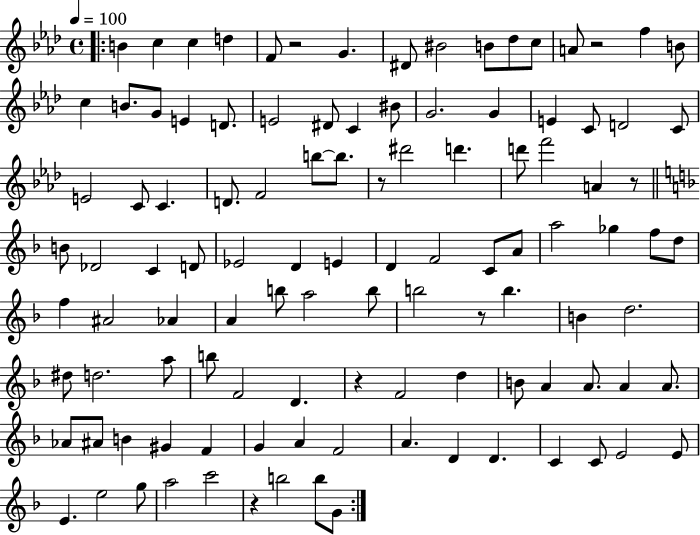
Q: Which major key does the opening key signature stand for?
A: Ab major